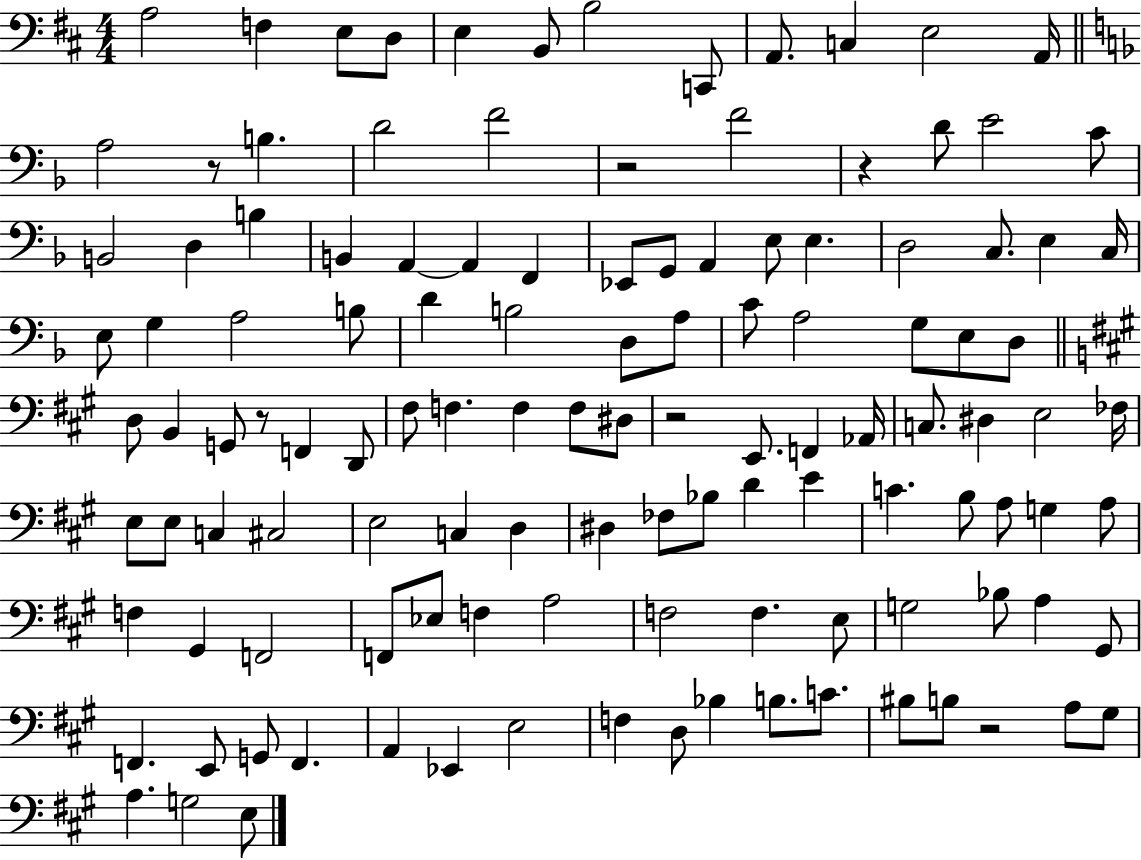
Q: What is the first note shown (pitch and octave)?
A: A3